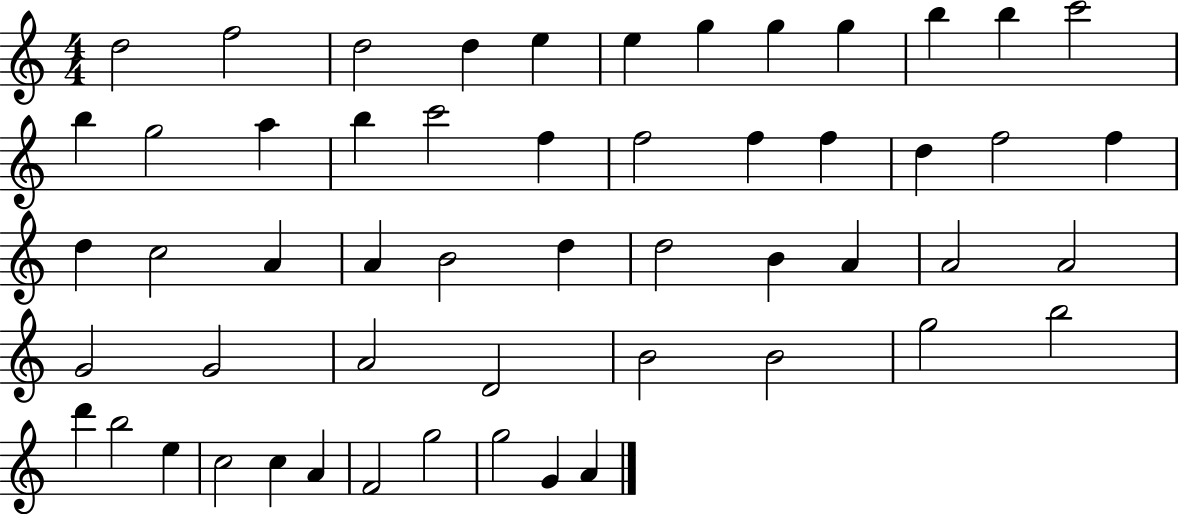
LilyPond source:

{
  \clef treble
  \numericTimeSignature
  \time 4/4
  \key c \major
  d''2 f''2 | d''2 d''4 e''4 | e''4 g''4 g''4 g''4 | b''4 b''4 c'''2 | \break b''4 g''2 a''4 | b''4 c'''2 f''4 | f''2 f''4 f''4 | d''4 f''2 f''4 | \break d''4 c''2 a'4 | a'4 b'2 d''4 | d''2 b'4 a'4 | a'2 a'2 | \break g'2 g'2 | a'2 d'2 | b'2 b'2 | g''2 b''2 | \break d'''4 b''2 e''4 | c''2 c''4 a'4 | f'2 g''2 | g''2 g'4 a'4 | \break \bar "|."
}